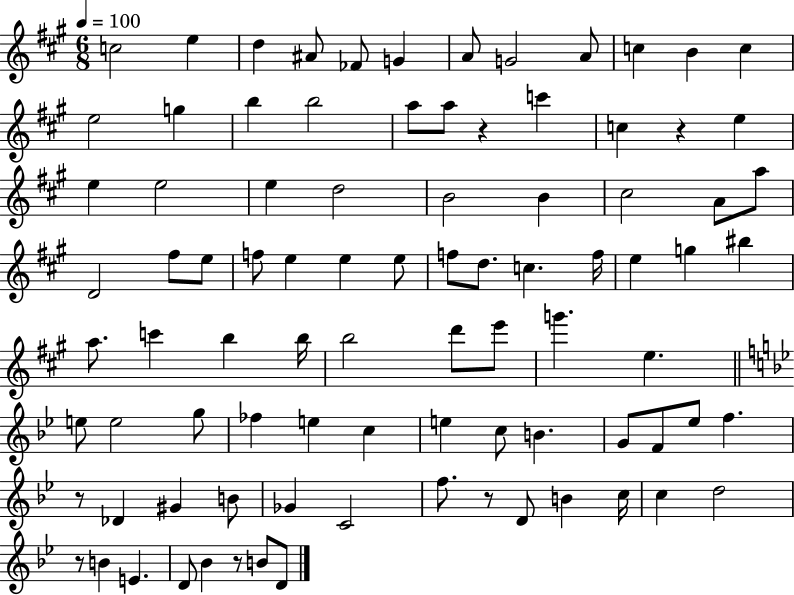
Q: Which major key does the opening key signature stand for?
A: A major